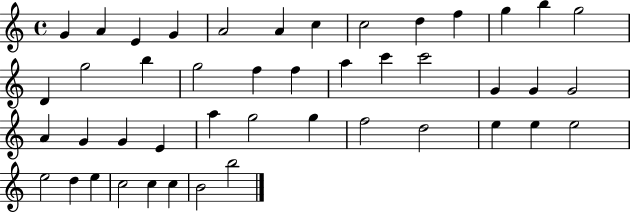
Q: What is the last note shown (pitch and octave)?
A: B5